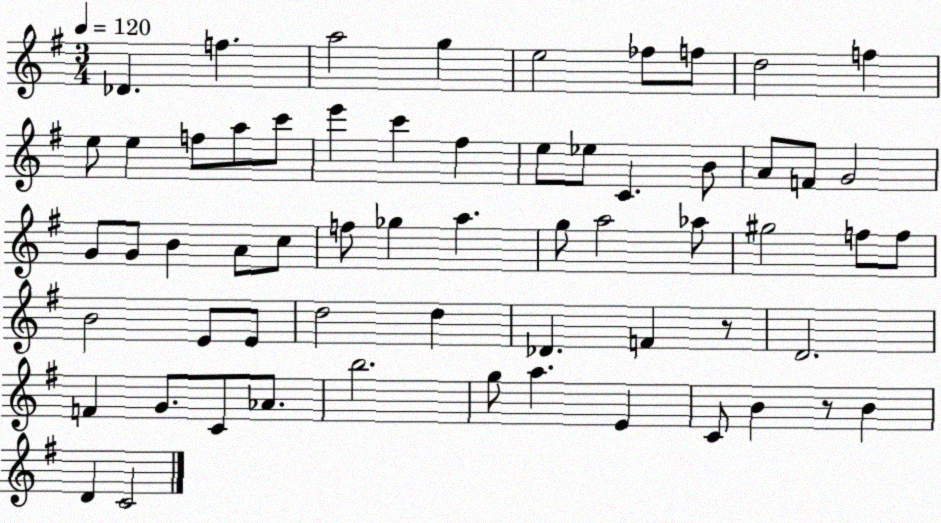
X:1
T:
M:3/4
L:1/8
Q:1/4=120
K:G
_D3 =f3 | a4 g2 | e4 _f =f | d4 =f2 |
e e2 =f a c' | e'2 c'2 f2 | e _e C3 B | A =F G4 |
G G B2 A c | =f _g2 a3 | g a4 _a | ^g4 =f =f |
B4 E E | d4 d2 | _D3 =F2 z | D6 |
=F2 G3/2 C _A3/2 | b6 | g a3 E2 | C B2 z B2 |
D2 C4 |]